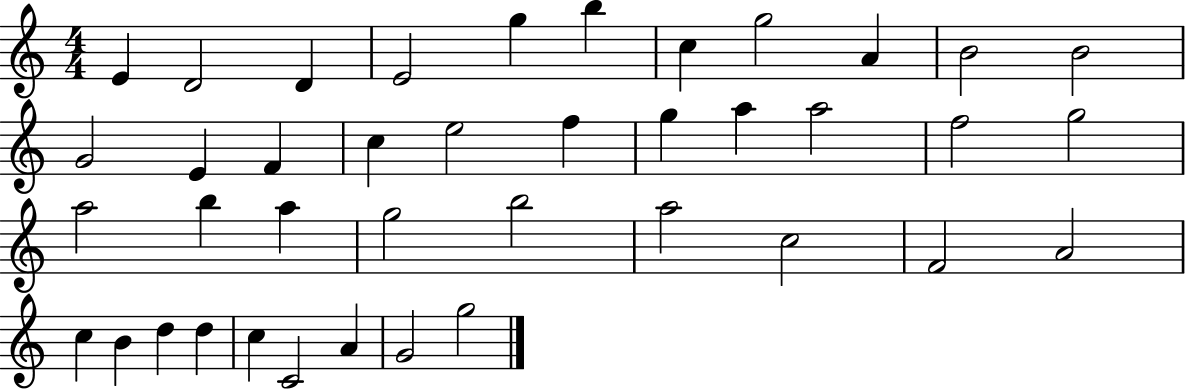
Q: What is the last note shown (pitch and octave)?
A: G5